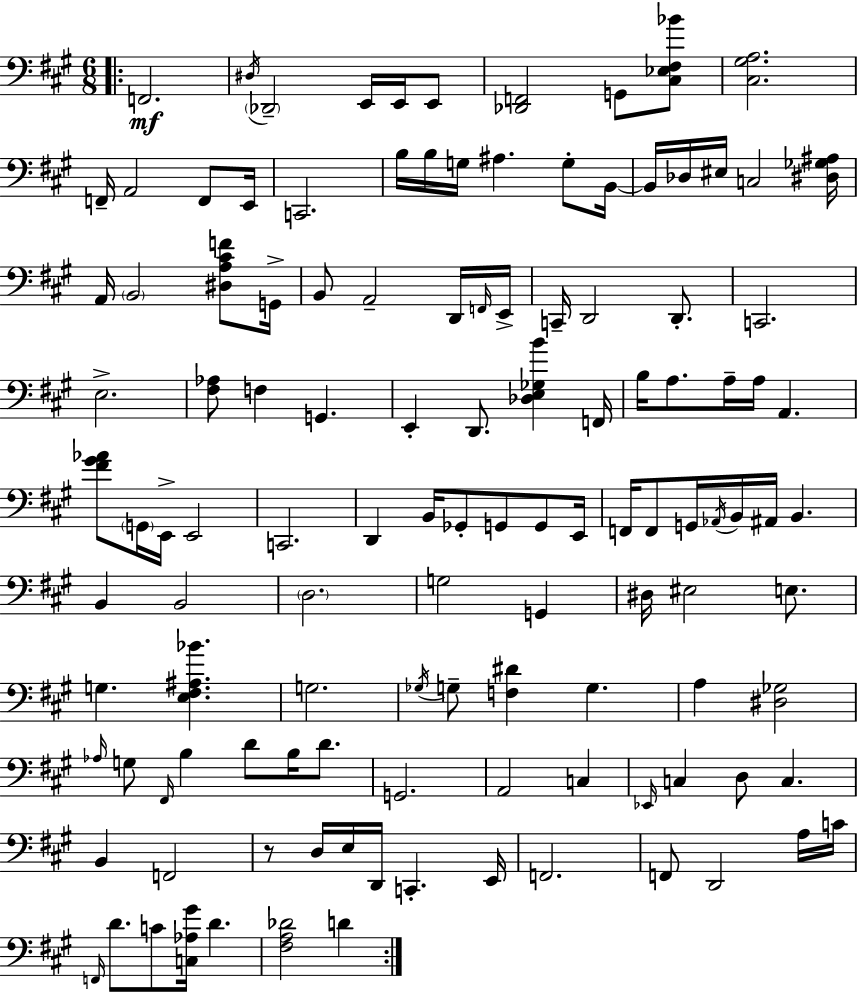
F2/h. {D#3/s} Db2/h E2/s E2/s E2/e [Db2,F2]/h G2/e [C#3,Eb3,F#3,Bb4]/e [C#3,G#3,A3]/h. F2/s A2/h F2/e E2/s C2/h. B3/s B3/s G3/s A#3/q. G3/e B2/s B2/s Db3/s E#3/s C3/h [D#3,Gb3,A#3]/s A2/s B2/h [D#3,A3,C#4,F4]/e G2/s B2/e A2/h D2/s {F2/s} E2/s C2/s D2/h D2/e. C2/h. E3/h. [F#3,Ab3]/e F3/q G2/q. E2/q D2/e. [Db3,E3,Gb3,B4]/q F2/s B3/s A3/e. A3/s A3/s A2/q. [F#4,G#4,Ab4]/e G2/s E2/s E2/h C2/h. D2/q B2/s Gb2/e G2/e G2/e E2/s F2/s F2/e G2/s {Ab2/s} B2/s A#2/s B2/q. B2/q B2/h D3/h. G3/h G2/q D#3/s E#3/h E3/e. G3/q. [E3,F#3,A#3,Bb4]/q. G3/h. {Gb3/s} G3/e [F3,D#4]/q G3/q. A3/q [D#3,Gb3]/h {Ab3/s} G3/e {F#2/s} B3/q D4/e B3/s D4/e. G2/h. A2/h C3/q {Eb2/s} C3/q D3/e C3/q. B2/q F2/h R/e D3/s E3/s D2/s C2/q. E2/s F2/h. F2/e D2/h A3/s C4/s {F2/s} D4/e. C4/e [C3,Ab3,G#4]/s D4/q. [F#3,A3,Db4]/h D4/q